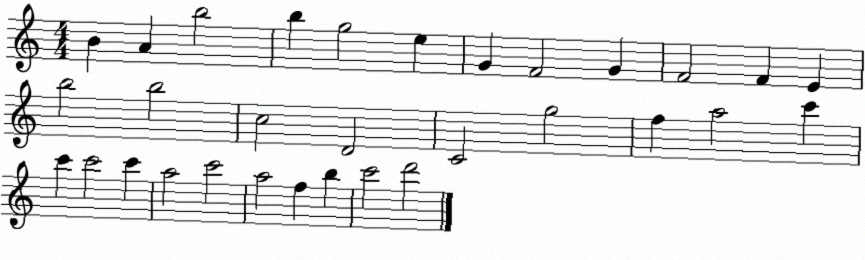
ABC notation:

X:1
T:
M:4/4
L:1/8
K:C
B2 A2 b4 | b2 g4 e2 | G2 F4 G2 | F4 F2 E2 |
b4 b4 | c4 D4 | C4 g4 | f2 a4 c'2 |
c'2 c'4 c'2 | a4 c'4 | a4 f2 b2 | c'4 d'4 |]